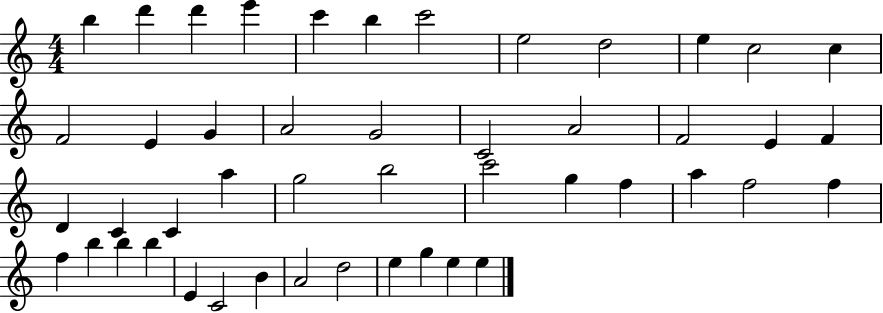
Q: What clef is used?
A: treble